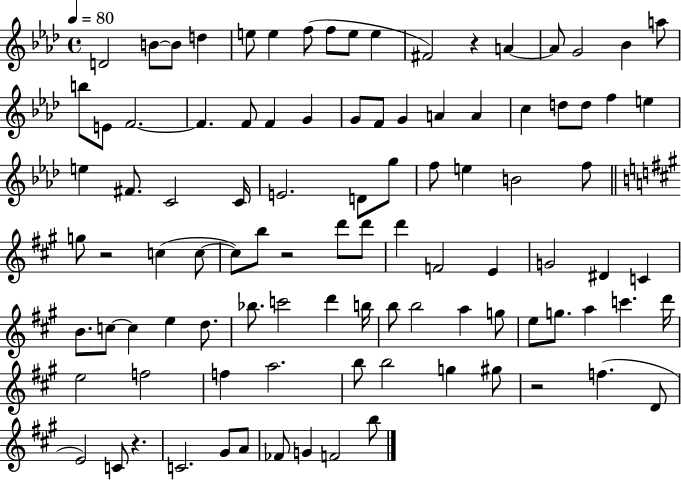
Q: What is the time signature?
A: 4/4